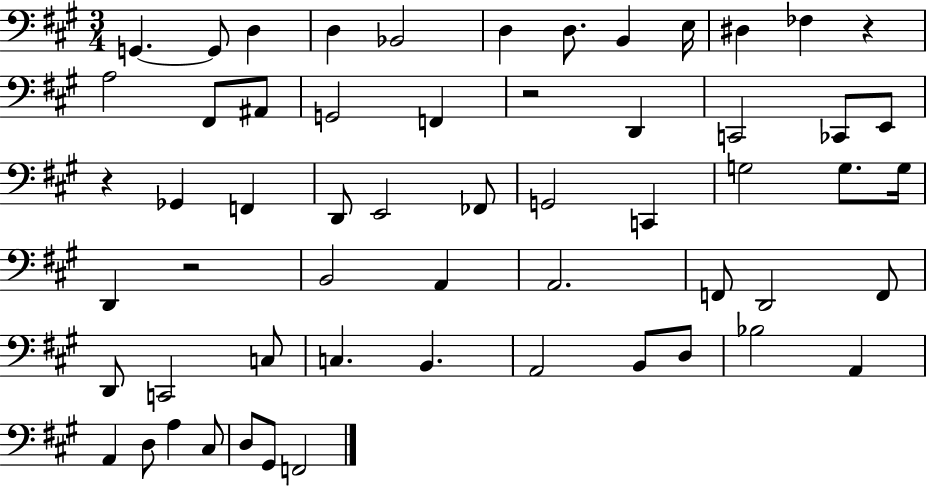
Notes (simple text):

G2/q. G2/e D3/q D3/q Bb2/h D3/q D3/e. B2/q E3/s D#3/q Fb3/q R/q A3/h F#2/e A#2/e G2/h F2/q R/h D2/q C2/h Cb2/e E2/e R/q Gb2/q F2/q D2/e E2/h Fb2/e G2/h C2/q G3/h G3/e. G3/s D2/q R/h B2/h A2/q A2/h. F2/e D2/h F2/e D2/e C2/h C3/e C3/q. B2/q. A2/h B2/e D3/e Bb3/h A2/q A2/q D3/e A3/q C#3/e D3/e G#2/e F2/h